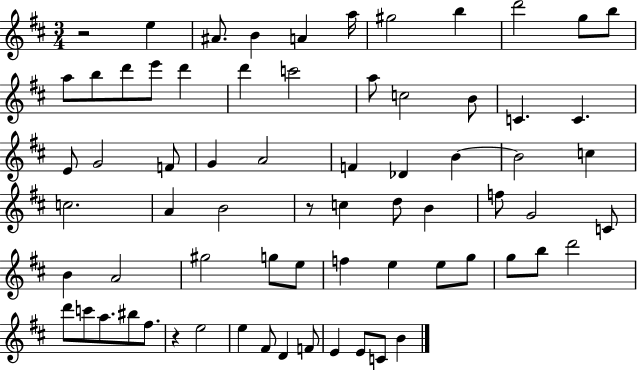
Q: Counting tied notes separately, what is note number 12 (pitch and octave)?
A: B5